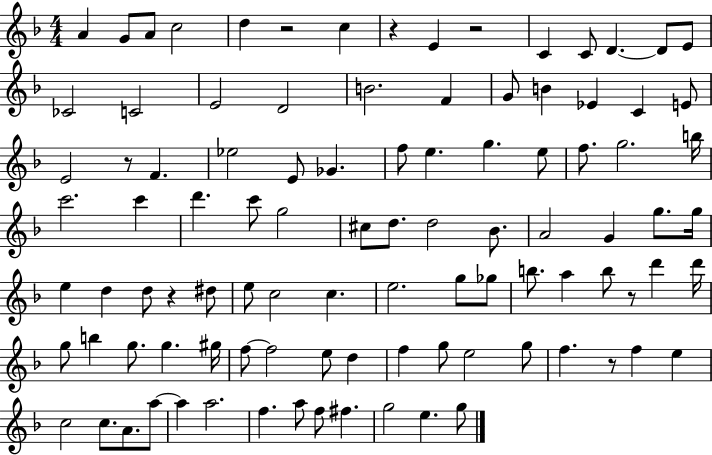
A4/q G4/e A4/e C5/h D5/q R/h C5/q R/q E4/q R/h C4/q C4/e D4/q. D4/e E4/e Cb4/h C4/h E4/h D4/h B4/h. F4/q G4/e B4/q Eb4/q C4/q E4/e E4/h R/e F4/q. Eb5/h E4/e Gb4/q. F5/e E5/q. G5/q. E5/e F5/e. G5/h. B5/s C6/h. C6/q D6/q. C6/e G5/h C#5/e D5/e. D5/h Bb4/e. A4/h G4/q G5/e. G5/s E5/q D5/q D5/e R/q D#5/e E5/e C5/h C5/q. E5/h. G5/e Gb5/e B5/e. A5/q B5/e R/e D6/q D6/s G5/e B5/q G5/e. G5/q. G#5/s F5/e F5/h E5/e D5/q F5/q G5/e E5/h G5/e F5/q. R/e F5/q E5/q C5/h C5/e. A4/e. A5/e A5/q A5/h. F5/q. A5/e F5/e F#5/q. G5/h E5/q. G5/e